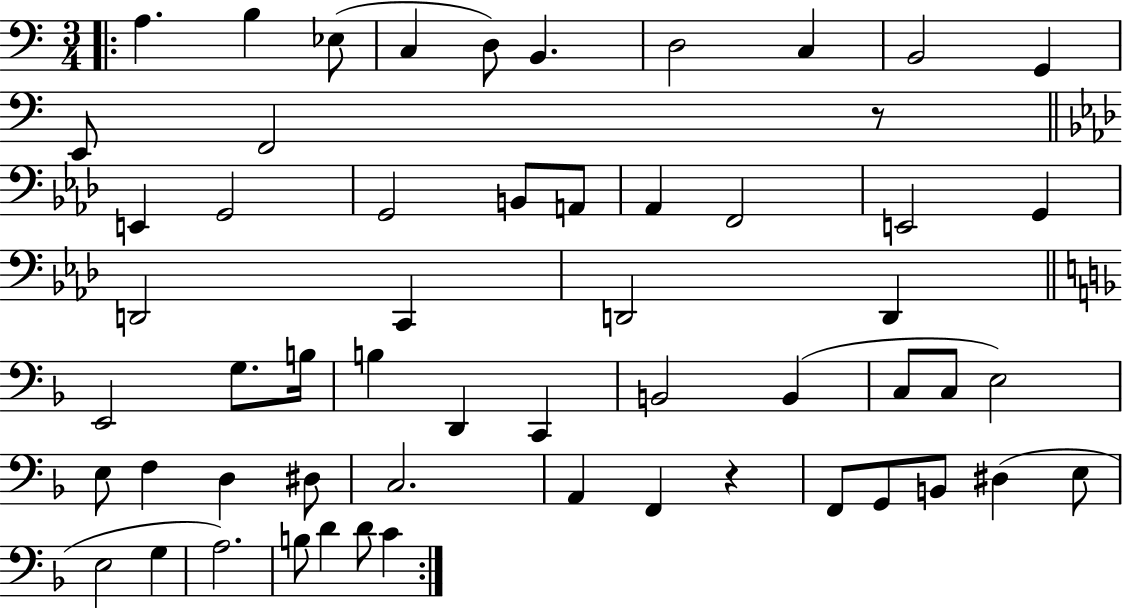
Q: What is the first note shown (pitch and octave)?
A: A3